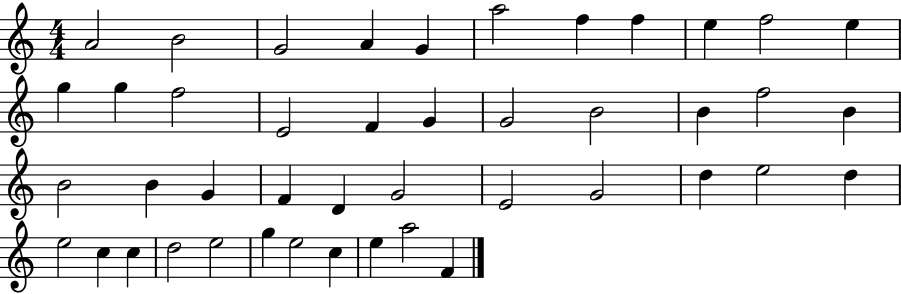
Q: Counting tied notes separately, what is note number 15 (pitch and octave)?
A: E4